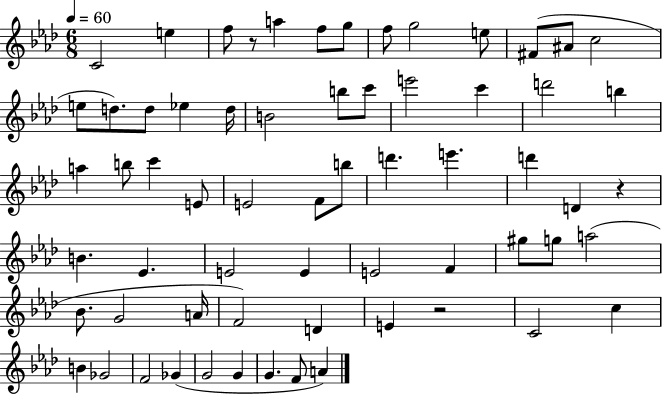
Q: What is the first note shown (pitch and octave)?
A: C4